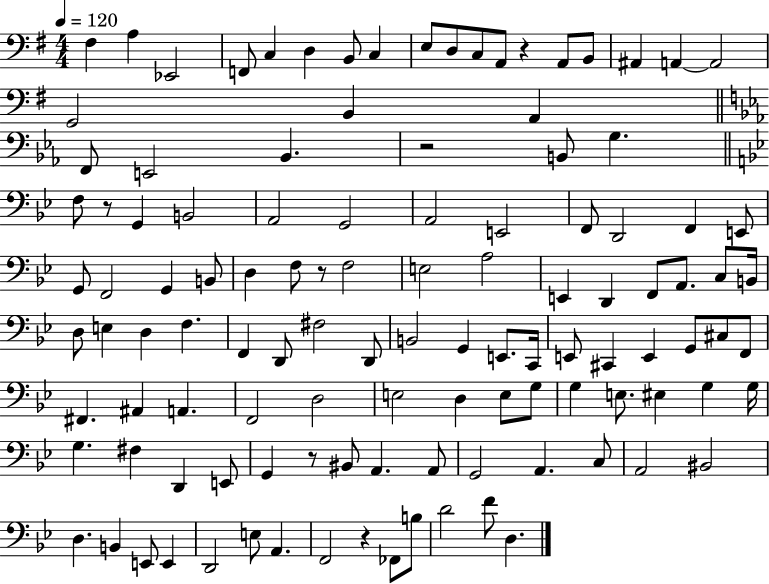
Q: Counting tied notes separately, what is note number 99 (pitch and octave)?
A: E2